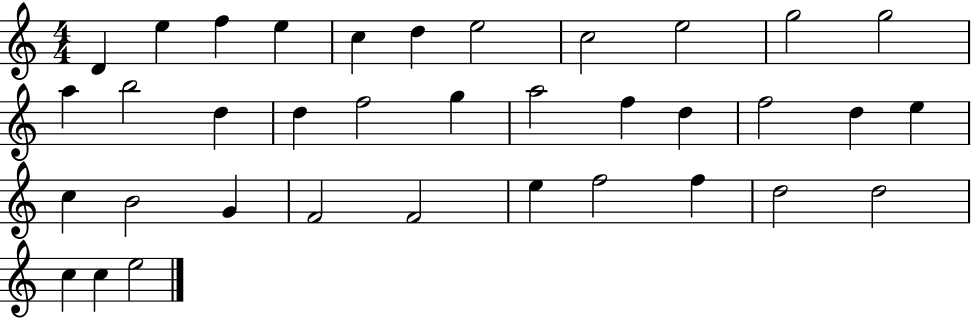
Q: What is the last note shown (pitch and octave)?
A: E5